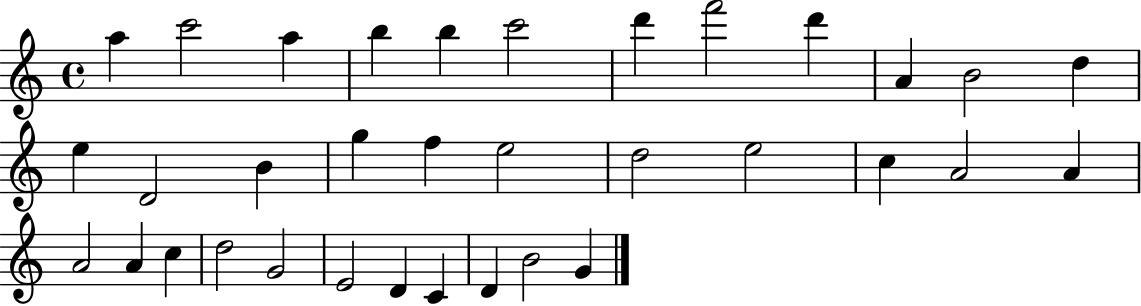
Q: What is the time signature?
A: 4/4